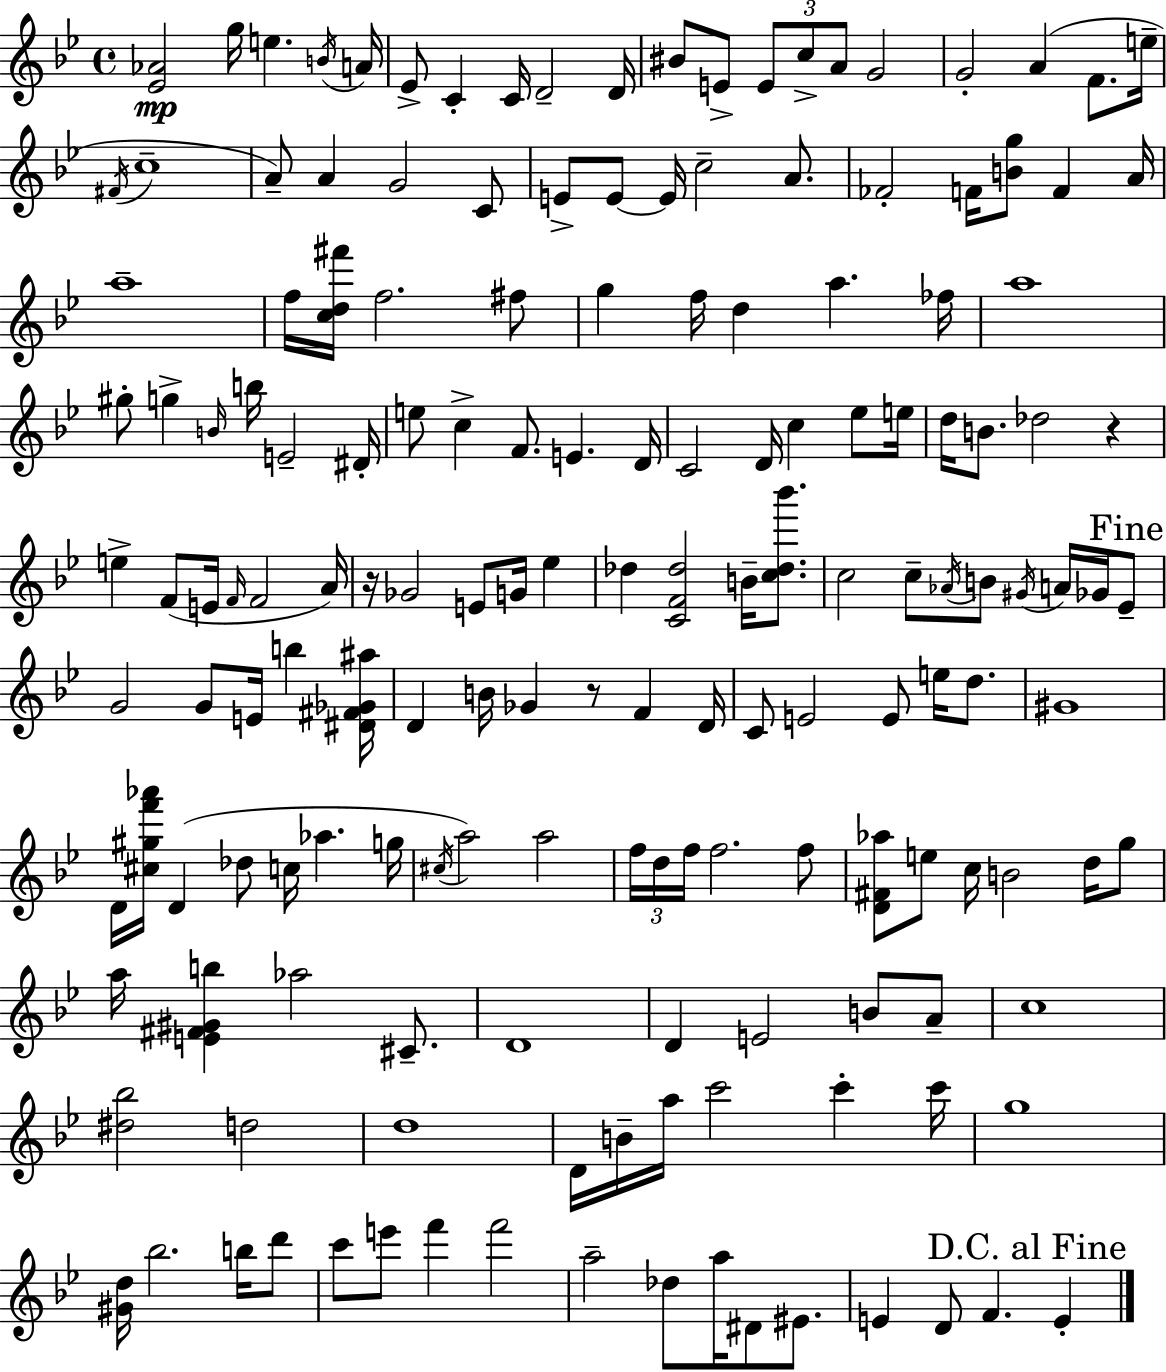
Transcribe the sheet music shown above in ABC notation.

X:1
T:
M:C
L:1/8
K:Gm
!mp![E_A]4 g/2 =e3 {/=B/2} =A/2 | !accent!E .C2 C/2 !tenuto!D4 D/2 | ^B !accent!=E (3=E !accent!c A G4 | .G4 (A2 F3/2 !tenuto!=e/2 |
{/^F/2} !tenuto!c8 | !tenuto!A) A2 G4 C | !accent!=E =E- =E/2 !tenuto!c4 A3/2 | ._F4 =F/2 [=Bg] =F2 A/2 |
!tenuto!a8 | f/2 [cd^f']/2 =f6 ^f | g2 f/2 d2 a3 _f/2 | a8 |
.^g !accent!=g2 {=B/2} =b/2 !tenuto!=E4 .^D/2 | =e !accent!c2 F3/2 =E3 D/2 | C4 D/2 c2 e =e/2 | d/2 =B3/2 _d4 z2 |
!accent!=e2 (F =E/2 {F/2} F4 A/2) | z/2 _G4 =E =G/2 _e2 | _d2 [CF_d]4 !tenuto!=B/2 [c_d_b']3/2 | c4 !tenuto!c {/_A/2} =B {/^G/2} =A/2 _G/2 !tenuto!E "^Fine"|
G4 G =E/2 =b2 [^D^F_G^a]/2 | D2 =B/2 _G2 z F2 D/2 | C =E4 =E =e/2 d3/2 | ^G8 |
D/2 [^c^gf'_a']/2 (D2 _d =c/2 _a3 =g/2 | {/^c/2} a4) a4 | (3f/2 d/2 f/2 f6 f | [D^F_a] =e c/2 =B4 d/2 g |
a/2 [=E^F^G=b]2 _a4 !tenuto!^C3/2 | D8 | D2 =E4 =B !tenuto!A | c8 |
[^db]4 =d4 | d8 | D/2 !tenuto!=B/2 a/2 c'4 .c'2 c'/2 | g8 |
[^Gd]/2 b6 =b/2 d' | c' =e' f'2 f'4 | !tenuto!a4 _d a/2 ^D ^E3/2 | =E2 D F3 .=E2 "^D.C. al Fine"|]